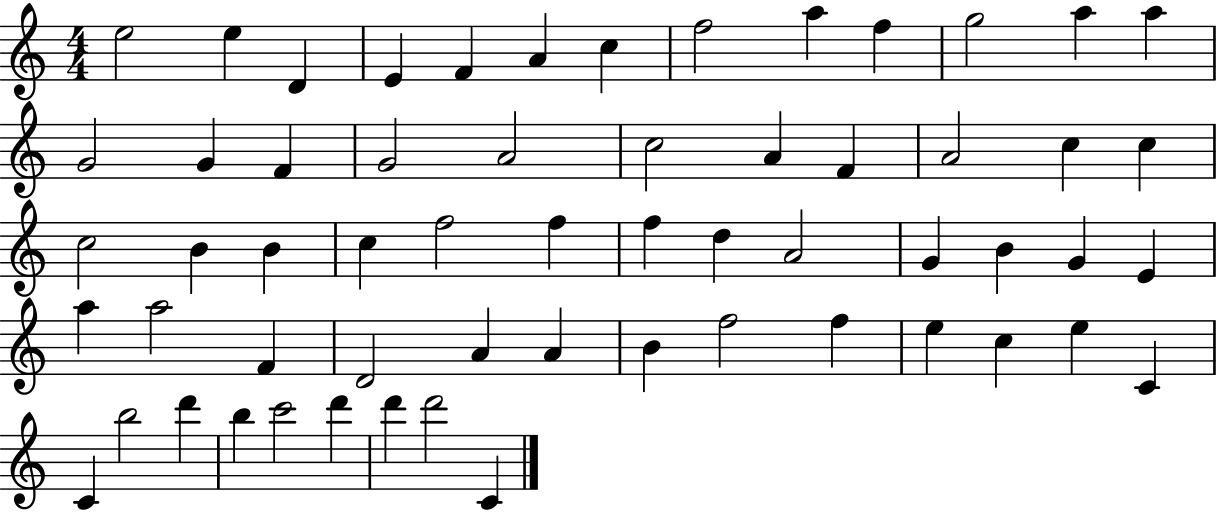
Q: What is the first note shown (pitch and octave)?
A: E5